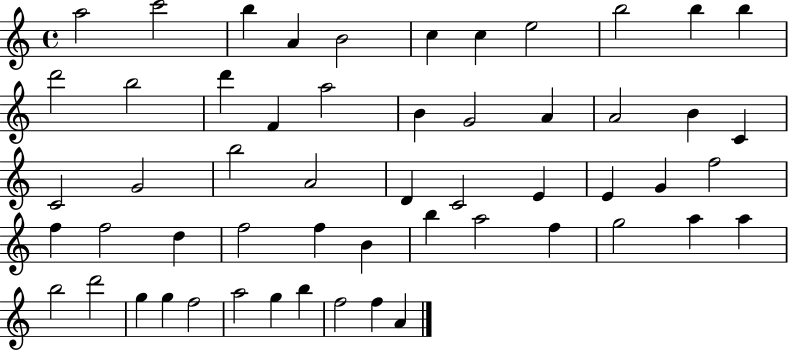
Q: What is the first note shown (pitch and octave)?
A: A5